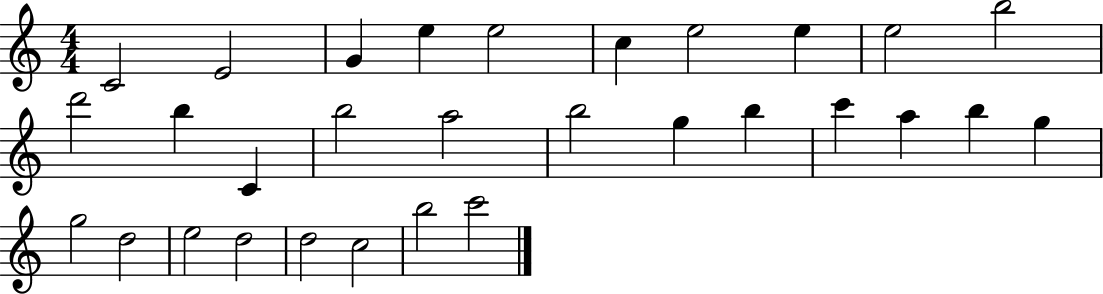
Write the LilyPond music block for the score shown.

{
  \clef treble
  \numericTimeSignature
  \time 4/4
  \key c \major
  c'2 e'2 | g'4 e''4 e''2 | c''4 e''2 e''4 | e''2 b''2 | \break d'''2 b''4 c'4 | b''2 a''2 | b''2 g''4 b''4 | c'''4 a''4 b''4 g''4 | \break g''2 d''2 | e''2 d''2 | d''2 c''2 | b''2 c'''2 | \break \bar "|."
}